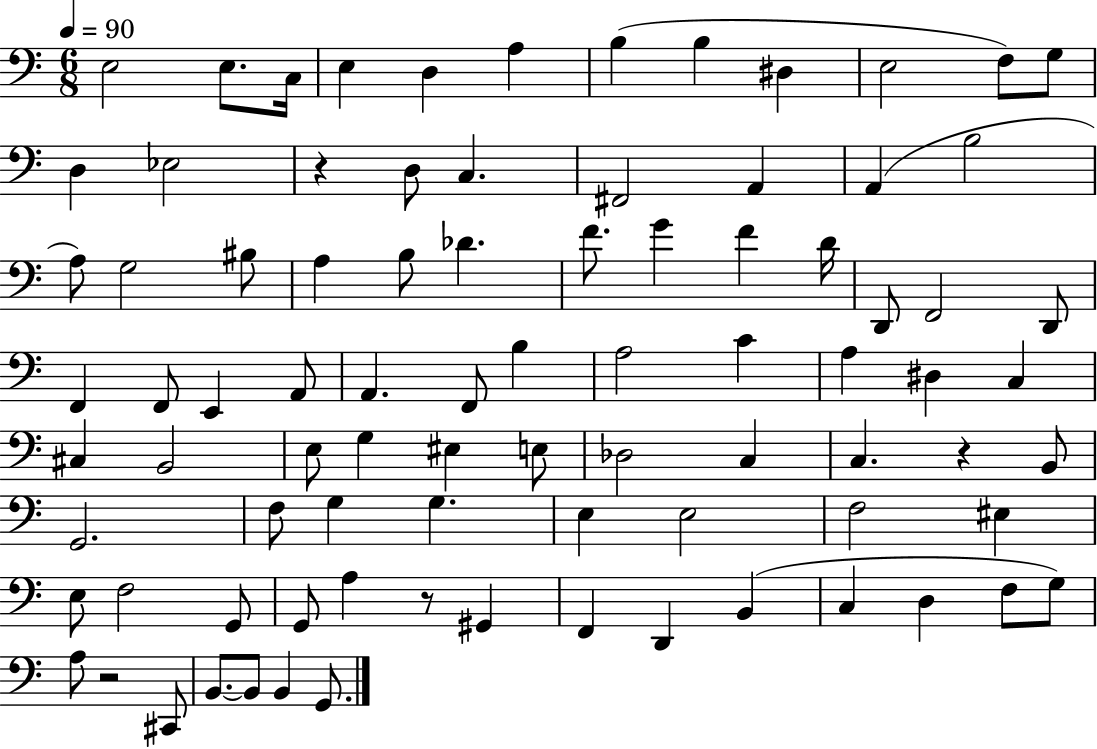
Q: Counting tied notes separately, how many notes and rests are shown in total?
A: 86